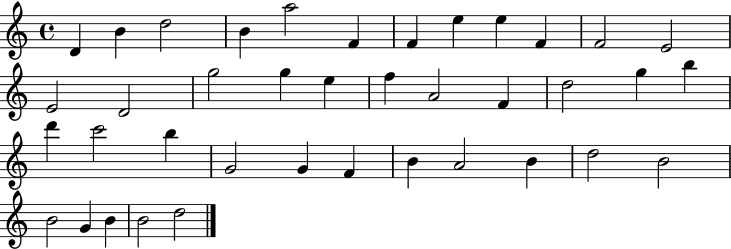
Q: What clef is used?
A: treble